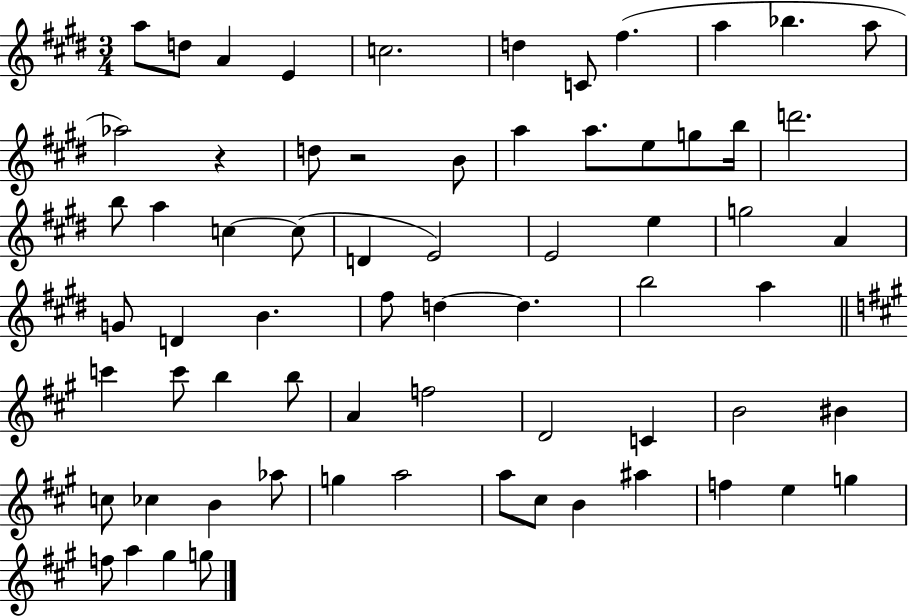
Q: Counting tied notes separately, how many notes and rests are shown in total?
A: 67